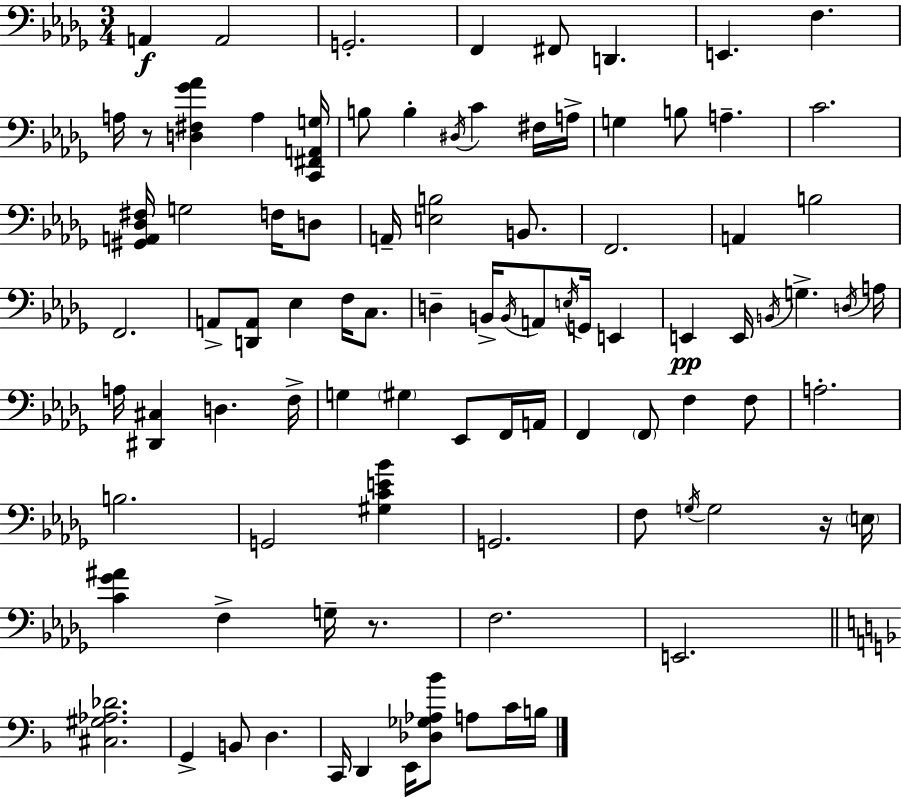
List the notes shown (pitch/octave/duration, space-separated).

A2/q A2/h G2/h. F2/q F#2/e D2/q. E2/q. F3/q. A3/s R/e [D3,F#3,Gb4,Ab4]/q A3/q [C2,F#2,A2,G3]/s B3/e B3/q {D#3/s} C4/q F#3/s A3/s G3/q B3/e A3/q. C4/h. [G#2,A2,Db3,F#3]/s G3/h F3/s D3/e A2/s [E3,B3]/h B2/e. F2/h. A2/q B3/h F2/h. A2/e [D2,A2]/e Eb3/q F3/s C3/e. D3/q B2/s {B2/s} A2/e {E3/s} G2/s E2/q E2/q E2/s {B2/s} G3/q. {D3/s} A3/s A3/s [D#2,C#3]/q D3/q. F3/s G3/q G#3/q Eb2/e F2/s A2/s F2/q F2/e F3/q F3/e A3/h. B3/h. G2/h [G#3,C4,E4,Bb4]/q G2/h. F3/e {G3/s} G3/h R/s E3/s [C4,Gb4,A#4]/q F3/q G3/s R/e. F3/h. E2/h. [C#3,G#3,Ab3,Db4]/h. G2/q B2/e D3/q. C2/s D2/q E2/s [Db3,Gb3,Ab3,Bb4]/e A3/e C4/s B3/s